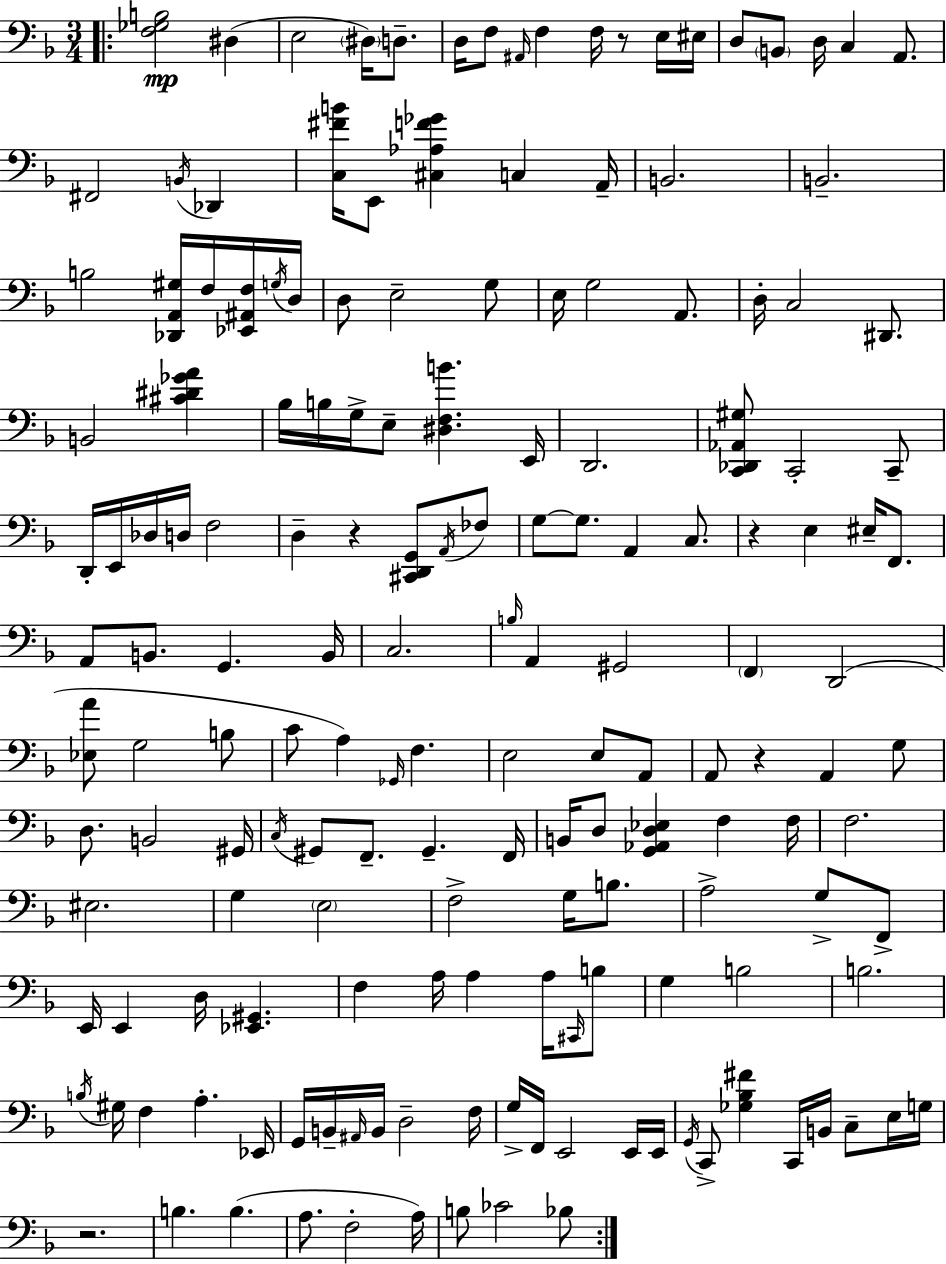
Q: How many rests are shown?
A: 5